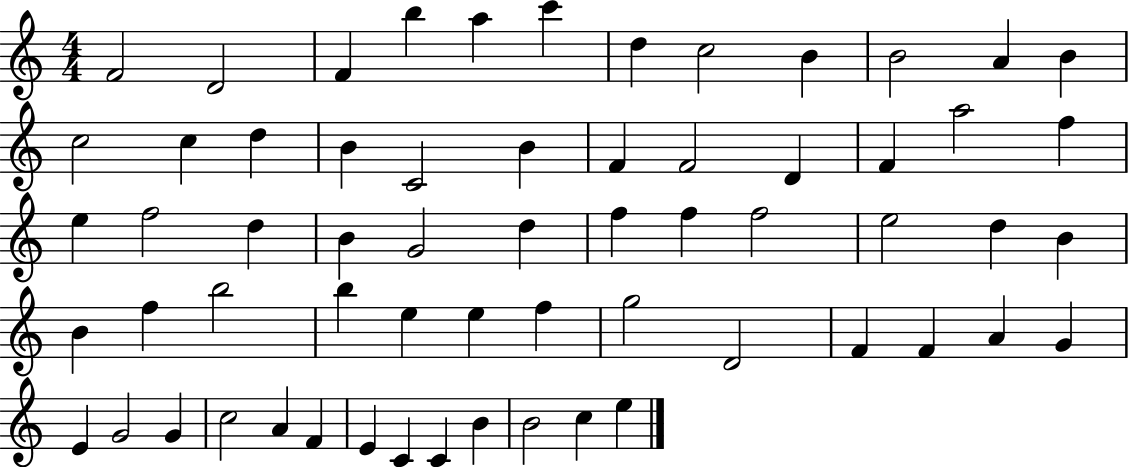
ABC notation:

X:1
T:
M:4/4
L:1/8
K:C
F4 D4 | F2 b2 a2 c'2 | d2 c4 B2 | B4 A2 B2 |
c4 c2 d2 | B2 C4 B2 | F2 F4 D2 | F2 a4 f2 |
e2 f4 d2 | B2 G4 d2 | f2 f2 f4 | e4 d2 B2 |
B2 f2 b4 | b2 e2 e2 f2 | g4 D4 | F2 F2 A2 G2 |
E2 G4 G2 | c4 A2 F2 | E2 C2 C2 B2 | B4 c2 e2 |]